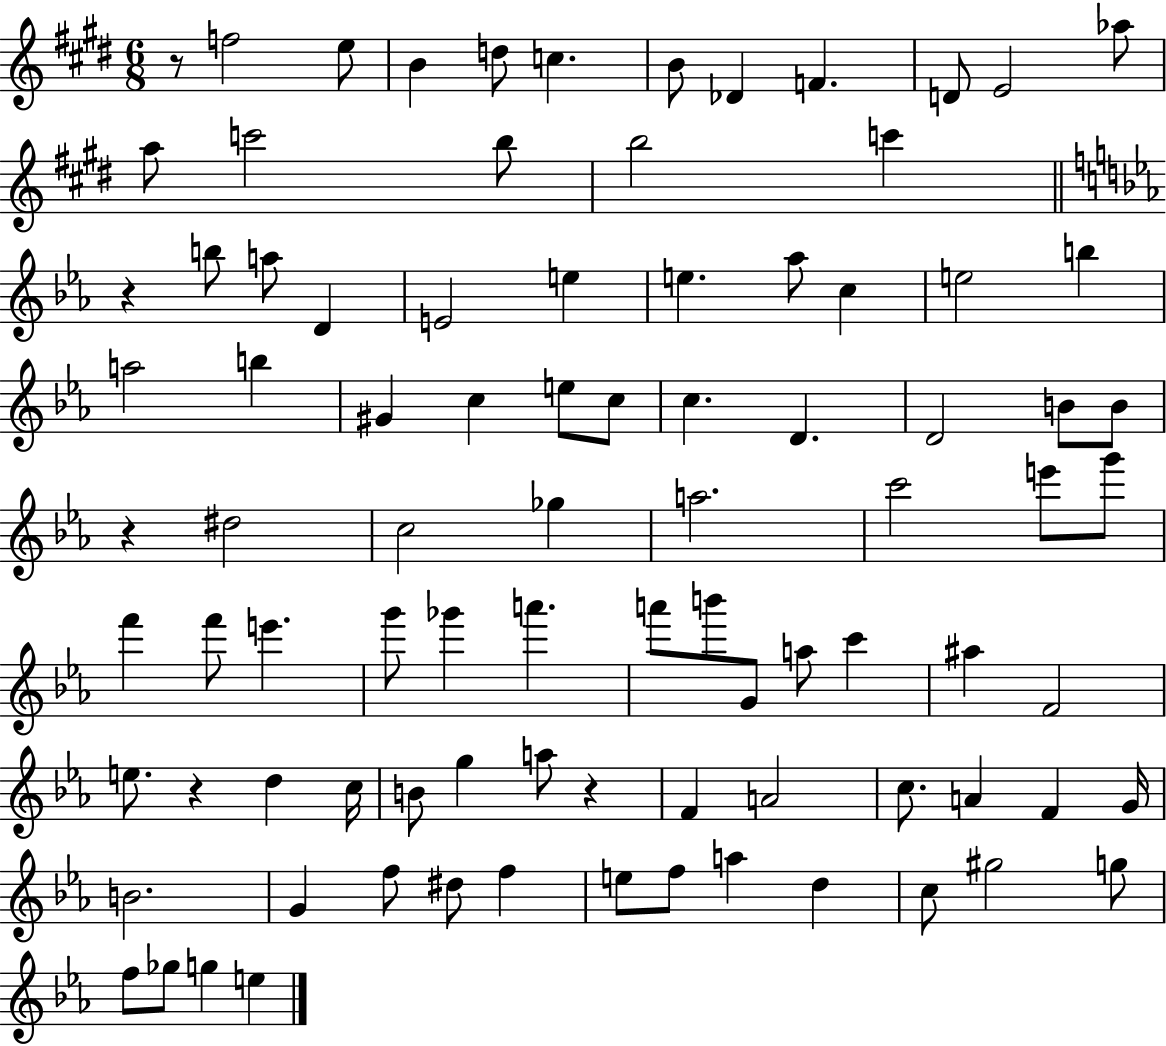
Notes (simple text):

R/e F5/h E5/e B4/q D5/e C5/q. B4/e Db4/q F4/q. D4/e E4/h Ab5/e A5/e C6/h B5/e B5/h C6/q R/q B5/e A5/e D4/q E4/h E5/q E5/q. Ab5/e C5/q E5/h B5/q A5/h B5/q G#4/q C5/q E5/e C5/e C5/q. D4/q. D4/h B4/e B4/e R/q D#5/h C5/h Gb5/q A5/h. C6/h E6/e G6/e F6/q F6/e E6/q. G6/e Gb6/q A6/q. A6/e B6/e G4/e A5/e C6/q A#5/q F4/h E5/e. R/q D5/q C5/s B4/e G5/q A5/e R/q F4/q A4/h C5/e. A4/q F4/q G4/s B4/h. G4/q F5/e D#5/e F5/q E5/e F5/e A5/q D5/q C5/e G#5/h G5/e F5/e Gb5/e G5/q E5/q